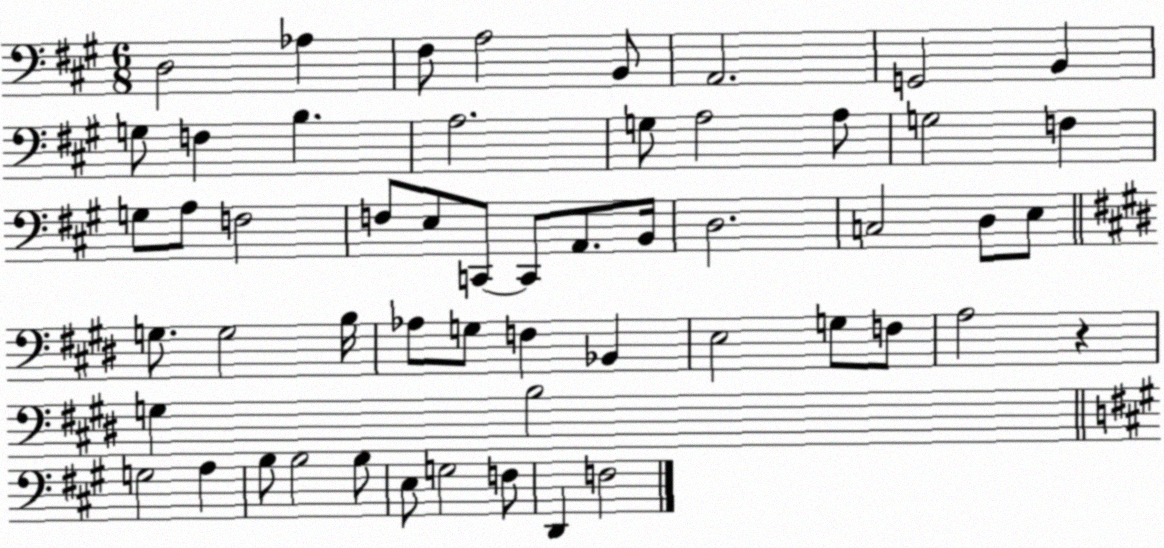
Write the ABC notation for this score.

X:1
T:
M:6/8
L:1/8
K:A clef=bass
D,4 _A,2 | F, A,4 B,, | A,,6 | =G,,4 B,,2 |
=G, =F,2 B,3 | A,6 | =G, A,4 A, | =G,4 =F,2 |
=G, A, =F,4 | =F, E, =C,,- =C,, A,,3/2 B,,/2 | D,6 | =C,4 D, E, ||
K:E clef=bass
=G,3/2 =G,4 B,/2 | _A, =G, =F,2 _B,,2 | E,4 =G, =F, | A,4 z2 |
=G,2 B,4 ||
K:A clef=bass
=G,4 A,2 | B, B,4 B, | E, =G,4 =F, | D,,2 =F,4 |]